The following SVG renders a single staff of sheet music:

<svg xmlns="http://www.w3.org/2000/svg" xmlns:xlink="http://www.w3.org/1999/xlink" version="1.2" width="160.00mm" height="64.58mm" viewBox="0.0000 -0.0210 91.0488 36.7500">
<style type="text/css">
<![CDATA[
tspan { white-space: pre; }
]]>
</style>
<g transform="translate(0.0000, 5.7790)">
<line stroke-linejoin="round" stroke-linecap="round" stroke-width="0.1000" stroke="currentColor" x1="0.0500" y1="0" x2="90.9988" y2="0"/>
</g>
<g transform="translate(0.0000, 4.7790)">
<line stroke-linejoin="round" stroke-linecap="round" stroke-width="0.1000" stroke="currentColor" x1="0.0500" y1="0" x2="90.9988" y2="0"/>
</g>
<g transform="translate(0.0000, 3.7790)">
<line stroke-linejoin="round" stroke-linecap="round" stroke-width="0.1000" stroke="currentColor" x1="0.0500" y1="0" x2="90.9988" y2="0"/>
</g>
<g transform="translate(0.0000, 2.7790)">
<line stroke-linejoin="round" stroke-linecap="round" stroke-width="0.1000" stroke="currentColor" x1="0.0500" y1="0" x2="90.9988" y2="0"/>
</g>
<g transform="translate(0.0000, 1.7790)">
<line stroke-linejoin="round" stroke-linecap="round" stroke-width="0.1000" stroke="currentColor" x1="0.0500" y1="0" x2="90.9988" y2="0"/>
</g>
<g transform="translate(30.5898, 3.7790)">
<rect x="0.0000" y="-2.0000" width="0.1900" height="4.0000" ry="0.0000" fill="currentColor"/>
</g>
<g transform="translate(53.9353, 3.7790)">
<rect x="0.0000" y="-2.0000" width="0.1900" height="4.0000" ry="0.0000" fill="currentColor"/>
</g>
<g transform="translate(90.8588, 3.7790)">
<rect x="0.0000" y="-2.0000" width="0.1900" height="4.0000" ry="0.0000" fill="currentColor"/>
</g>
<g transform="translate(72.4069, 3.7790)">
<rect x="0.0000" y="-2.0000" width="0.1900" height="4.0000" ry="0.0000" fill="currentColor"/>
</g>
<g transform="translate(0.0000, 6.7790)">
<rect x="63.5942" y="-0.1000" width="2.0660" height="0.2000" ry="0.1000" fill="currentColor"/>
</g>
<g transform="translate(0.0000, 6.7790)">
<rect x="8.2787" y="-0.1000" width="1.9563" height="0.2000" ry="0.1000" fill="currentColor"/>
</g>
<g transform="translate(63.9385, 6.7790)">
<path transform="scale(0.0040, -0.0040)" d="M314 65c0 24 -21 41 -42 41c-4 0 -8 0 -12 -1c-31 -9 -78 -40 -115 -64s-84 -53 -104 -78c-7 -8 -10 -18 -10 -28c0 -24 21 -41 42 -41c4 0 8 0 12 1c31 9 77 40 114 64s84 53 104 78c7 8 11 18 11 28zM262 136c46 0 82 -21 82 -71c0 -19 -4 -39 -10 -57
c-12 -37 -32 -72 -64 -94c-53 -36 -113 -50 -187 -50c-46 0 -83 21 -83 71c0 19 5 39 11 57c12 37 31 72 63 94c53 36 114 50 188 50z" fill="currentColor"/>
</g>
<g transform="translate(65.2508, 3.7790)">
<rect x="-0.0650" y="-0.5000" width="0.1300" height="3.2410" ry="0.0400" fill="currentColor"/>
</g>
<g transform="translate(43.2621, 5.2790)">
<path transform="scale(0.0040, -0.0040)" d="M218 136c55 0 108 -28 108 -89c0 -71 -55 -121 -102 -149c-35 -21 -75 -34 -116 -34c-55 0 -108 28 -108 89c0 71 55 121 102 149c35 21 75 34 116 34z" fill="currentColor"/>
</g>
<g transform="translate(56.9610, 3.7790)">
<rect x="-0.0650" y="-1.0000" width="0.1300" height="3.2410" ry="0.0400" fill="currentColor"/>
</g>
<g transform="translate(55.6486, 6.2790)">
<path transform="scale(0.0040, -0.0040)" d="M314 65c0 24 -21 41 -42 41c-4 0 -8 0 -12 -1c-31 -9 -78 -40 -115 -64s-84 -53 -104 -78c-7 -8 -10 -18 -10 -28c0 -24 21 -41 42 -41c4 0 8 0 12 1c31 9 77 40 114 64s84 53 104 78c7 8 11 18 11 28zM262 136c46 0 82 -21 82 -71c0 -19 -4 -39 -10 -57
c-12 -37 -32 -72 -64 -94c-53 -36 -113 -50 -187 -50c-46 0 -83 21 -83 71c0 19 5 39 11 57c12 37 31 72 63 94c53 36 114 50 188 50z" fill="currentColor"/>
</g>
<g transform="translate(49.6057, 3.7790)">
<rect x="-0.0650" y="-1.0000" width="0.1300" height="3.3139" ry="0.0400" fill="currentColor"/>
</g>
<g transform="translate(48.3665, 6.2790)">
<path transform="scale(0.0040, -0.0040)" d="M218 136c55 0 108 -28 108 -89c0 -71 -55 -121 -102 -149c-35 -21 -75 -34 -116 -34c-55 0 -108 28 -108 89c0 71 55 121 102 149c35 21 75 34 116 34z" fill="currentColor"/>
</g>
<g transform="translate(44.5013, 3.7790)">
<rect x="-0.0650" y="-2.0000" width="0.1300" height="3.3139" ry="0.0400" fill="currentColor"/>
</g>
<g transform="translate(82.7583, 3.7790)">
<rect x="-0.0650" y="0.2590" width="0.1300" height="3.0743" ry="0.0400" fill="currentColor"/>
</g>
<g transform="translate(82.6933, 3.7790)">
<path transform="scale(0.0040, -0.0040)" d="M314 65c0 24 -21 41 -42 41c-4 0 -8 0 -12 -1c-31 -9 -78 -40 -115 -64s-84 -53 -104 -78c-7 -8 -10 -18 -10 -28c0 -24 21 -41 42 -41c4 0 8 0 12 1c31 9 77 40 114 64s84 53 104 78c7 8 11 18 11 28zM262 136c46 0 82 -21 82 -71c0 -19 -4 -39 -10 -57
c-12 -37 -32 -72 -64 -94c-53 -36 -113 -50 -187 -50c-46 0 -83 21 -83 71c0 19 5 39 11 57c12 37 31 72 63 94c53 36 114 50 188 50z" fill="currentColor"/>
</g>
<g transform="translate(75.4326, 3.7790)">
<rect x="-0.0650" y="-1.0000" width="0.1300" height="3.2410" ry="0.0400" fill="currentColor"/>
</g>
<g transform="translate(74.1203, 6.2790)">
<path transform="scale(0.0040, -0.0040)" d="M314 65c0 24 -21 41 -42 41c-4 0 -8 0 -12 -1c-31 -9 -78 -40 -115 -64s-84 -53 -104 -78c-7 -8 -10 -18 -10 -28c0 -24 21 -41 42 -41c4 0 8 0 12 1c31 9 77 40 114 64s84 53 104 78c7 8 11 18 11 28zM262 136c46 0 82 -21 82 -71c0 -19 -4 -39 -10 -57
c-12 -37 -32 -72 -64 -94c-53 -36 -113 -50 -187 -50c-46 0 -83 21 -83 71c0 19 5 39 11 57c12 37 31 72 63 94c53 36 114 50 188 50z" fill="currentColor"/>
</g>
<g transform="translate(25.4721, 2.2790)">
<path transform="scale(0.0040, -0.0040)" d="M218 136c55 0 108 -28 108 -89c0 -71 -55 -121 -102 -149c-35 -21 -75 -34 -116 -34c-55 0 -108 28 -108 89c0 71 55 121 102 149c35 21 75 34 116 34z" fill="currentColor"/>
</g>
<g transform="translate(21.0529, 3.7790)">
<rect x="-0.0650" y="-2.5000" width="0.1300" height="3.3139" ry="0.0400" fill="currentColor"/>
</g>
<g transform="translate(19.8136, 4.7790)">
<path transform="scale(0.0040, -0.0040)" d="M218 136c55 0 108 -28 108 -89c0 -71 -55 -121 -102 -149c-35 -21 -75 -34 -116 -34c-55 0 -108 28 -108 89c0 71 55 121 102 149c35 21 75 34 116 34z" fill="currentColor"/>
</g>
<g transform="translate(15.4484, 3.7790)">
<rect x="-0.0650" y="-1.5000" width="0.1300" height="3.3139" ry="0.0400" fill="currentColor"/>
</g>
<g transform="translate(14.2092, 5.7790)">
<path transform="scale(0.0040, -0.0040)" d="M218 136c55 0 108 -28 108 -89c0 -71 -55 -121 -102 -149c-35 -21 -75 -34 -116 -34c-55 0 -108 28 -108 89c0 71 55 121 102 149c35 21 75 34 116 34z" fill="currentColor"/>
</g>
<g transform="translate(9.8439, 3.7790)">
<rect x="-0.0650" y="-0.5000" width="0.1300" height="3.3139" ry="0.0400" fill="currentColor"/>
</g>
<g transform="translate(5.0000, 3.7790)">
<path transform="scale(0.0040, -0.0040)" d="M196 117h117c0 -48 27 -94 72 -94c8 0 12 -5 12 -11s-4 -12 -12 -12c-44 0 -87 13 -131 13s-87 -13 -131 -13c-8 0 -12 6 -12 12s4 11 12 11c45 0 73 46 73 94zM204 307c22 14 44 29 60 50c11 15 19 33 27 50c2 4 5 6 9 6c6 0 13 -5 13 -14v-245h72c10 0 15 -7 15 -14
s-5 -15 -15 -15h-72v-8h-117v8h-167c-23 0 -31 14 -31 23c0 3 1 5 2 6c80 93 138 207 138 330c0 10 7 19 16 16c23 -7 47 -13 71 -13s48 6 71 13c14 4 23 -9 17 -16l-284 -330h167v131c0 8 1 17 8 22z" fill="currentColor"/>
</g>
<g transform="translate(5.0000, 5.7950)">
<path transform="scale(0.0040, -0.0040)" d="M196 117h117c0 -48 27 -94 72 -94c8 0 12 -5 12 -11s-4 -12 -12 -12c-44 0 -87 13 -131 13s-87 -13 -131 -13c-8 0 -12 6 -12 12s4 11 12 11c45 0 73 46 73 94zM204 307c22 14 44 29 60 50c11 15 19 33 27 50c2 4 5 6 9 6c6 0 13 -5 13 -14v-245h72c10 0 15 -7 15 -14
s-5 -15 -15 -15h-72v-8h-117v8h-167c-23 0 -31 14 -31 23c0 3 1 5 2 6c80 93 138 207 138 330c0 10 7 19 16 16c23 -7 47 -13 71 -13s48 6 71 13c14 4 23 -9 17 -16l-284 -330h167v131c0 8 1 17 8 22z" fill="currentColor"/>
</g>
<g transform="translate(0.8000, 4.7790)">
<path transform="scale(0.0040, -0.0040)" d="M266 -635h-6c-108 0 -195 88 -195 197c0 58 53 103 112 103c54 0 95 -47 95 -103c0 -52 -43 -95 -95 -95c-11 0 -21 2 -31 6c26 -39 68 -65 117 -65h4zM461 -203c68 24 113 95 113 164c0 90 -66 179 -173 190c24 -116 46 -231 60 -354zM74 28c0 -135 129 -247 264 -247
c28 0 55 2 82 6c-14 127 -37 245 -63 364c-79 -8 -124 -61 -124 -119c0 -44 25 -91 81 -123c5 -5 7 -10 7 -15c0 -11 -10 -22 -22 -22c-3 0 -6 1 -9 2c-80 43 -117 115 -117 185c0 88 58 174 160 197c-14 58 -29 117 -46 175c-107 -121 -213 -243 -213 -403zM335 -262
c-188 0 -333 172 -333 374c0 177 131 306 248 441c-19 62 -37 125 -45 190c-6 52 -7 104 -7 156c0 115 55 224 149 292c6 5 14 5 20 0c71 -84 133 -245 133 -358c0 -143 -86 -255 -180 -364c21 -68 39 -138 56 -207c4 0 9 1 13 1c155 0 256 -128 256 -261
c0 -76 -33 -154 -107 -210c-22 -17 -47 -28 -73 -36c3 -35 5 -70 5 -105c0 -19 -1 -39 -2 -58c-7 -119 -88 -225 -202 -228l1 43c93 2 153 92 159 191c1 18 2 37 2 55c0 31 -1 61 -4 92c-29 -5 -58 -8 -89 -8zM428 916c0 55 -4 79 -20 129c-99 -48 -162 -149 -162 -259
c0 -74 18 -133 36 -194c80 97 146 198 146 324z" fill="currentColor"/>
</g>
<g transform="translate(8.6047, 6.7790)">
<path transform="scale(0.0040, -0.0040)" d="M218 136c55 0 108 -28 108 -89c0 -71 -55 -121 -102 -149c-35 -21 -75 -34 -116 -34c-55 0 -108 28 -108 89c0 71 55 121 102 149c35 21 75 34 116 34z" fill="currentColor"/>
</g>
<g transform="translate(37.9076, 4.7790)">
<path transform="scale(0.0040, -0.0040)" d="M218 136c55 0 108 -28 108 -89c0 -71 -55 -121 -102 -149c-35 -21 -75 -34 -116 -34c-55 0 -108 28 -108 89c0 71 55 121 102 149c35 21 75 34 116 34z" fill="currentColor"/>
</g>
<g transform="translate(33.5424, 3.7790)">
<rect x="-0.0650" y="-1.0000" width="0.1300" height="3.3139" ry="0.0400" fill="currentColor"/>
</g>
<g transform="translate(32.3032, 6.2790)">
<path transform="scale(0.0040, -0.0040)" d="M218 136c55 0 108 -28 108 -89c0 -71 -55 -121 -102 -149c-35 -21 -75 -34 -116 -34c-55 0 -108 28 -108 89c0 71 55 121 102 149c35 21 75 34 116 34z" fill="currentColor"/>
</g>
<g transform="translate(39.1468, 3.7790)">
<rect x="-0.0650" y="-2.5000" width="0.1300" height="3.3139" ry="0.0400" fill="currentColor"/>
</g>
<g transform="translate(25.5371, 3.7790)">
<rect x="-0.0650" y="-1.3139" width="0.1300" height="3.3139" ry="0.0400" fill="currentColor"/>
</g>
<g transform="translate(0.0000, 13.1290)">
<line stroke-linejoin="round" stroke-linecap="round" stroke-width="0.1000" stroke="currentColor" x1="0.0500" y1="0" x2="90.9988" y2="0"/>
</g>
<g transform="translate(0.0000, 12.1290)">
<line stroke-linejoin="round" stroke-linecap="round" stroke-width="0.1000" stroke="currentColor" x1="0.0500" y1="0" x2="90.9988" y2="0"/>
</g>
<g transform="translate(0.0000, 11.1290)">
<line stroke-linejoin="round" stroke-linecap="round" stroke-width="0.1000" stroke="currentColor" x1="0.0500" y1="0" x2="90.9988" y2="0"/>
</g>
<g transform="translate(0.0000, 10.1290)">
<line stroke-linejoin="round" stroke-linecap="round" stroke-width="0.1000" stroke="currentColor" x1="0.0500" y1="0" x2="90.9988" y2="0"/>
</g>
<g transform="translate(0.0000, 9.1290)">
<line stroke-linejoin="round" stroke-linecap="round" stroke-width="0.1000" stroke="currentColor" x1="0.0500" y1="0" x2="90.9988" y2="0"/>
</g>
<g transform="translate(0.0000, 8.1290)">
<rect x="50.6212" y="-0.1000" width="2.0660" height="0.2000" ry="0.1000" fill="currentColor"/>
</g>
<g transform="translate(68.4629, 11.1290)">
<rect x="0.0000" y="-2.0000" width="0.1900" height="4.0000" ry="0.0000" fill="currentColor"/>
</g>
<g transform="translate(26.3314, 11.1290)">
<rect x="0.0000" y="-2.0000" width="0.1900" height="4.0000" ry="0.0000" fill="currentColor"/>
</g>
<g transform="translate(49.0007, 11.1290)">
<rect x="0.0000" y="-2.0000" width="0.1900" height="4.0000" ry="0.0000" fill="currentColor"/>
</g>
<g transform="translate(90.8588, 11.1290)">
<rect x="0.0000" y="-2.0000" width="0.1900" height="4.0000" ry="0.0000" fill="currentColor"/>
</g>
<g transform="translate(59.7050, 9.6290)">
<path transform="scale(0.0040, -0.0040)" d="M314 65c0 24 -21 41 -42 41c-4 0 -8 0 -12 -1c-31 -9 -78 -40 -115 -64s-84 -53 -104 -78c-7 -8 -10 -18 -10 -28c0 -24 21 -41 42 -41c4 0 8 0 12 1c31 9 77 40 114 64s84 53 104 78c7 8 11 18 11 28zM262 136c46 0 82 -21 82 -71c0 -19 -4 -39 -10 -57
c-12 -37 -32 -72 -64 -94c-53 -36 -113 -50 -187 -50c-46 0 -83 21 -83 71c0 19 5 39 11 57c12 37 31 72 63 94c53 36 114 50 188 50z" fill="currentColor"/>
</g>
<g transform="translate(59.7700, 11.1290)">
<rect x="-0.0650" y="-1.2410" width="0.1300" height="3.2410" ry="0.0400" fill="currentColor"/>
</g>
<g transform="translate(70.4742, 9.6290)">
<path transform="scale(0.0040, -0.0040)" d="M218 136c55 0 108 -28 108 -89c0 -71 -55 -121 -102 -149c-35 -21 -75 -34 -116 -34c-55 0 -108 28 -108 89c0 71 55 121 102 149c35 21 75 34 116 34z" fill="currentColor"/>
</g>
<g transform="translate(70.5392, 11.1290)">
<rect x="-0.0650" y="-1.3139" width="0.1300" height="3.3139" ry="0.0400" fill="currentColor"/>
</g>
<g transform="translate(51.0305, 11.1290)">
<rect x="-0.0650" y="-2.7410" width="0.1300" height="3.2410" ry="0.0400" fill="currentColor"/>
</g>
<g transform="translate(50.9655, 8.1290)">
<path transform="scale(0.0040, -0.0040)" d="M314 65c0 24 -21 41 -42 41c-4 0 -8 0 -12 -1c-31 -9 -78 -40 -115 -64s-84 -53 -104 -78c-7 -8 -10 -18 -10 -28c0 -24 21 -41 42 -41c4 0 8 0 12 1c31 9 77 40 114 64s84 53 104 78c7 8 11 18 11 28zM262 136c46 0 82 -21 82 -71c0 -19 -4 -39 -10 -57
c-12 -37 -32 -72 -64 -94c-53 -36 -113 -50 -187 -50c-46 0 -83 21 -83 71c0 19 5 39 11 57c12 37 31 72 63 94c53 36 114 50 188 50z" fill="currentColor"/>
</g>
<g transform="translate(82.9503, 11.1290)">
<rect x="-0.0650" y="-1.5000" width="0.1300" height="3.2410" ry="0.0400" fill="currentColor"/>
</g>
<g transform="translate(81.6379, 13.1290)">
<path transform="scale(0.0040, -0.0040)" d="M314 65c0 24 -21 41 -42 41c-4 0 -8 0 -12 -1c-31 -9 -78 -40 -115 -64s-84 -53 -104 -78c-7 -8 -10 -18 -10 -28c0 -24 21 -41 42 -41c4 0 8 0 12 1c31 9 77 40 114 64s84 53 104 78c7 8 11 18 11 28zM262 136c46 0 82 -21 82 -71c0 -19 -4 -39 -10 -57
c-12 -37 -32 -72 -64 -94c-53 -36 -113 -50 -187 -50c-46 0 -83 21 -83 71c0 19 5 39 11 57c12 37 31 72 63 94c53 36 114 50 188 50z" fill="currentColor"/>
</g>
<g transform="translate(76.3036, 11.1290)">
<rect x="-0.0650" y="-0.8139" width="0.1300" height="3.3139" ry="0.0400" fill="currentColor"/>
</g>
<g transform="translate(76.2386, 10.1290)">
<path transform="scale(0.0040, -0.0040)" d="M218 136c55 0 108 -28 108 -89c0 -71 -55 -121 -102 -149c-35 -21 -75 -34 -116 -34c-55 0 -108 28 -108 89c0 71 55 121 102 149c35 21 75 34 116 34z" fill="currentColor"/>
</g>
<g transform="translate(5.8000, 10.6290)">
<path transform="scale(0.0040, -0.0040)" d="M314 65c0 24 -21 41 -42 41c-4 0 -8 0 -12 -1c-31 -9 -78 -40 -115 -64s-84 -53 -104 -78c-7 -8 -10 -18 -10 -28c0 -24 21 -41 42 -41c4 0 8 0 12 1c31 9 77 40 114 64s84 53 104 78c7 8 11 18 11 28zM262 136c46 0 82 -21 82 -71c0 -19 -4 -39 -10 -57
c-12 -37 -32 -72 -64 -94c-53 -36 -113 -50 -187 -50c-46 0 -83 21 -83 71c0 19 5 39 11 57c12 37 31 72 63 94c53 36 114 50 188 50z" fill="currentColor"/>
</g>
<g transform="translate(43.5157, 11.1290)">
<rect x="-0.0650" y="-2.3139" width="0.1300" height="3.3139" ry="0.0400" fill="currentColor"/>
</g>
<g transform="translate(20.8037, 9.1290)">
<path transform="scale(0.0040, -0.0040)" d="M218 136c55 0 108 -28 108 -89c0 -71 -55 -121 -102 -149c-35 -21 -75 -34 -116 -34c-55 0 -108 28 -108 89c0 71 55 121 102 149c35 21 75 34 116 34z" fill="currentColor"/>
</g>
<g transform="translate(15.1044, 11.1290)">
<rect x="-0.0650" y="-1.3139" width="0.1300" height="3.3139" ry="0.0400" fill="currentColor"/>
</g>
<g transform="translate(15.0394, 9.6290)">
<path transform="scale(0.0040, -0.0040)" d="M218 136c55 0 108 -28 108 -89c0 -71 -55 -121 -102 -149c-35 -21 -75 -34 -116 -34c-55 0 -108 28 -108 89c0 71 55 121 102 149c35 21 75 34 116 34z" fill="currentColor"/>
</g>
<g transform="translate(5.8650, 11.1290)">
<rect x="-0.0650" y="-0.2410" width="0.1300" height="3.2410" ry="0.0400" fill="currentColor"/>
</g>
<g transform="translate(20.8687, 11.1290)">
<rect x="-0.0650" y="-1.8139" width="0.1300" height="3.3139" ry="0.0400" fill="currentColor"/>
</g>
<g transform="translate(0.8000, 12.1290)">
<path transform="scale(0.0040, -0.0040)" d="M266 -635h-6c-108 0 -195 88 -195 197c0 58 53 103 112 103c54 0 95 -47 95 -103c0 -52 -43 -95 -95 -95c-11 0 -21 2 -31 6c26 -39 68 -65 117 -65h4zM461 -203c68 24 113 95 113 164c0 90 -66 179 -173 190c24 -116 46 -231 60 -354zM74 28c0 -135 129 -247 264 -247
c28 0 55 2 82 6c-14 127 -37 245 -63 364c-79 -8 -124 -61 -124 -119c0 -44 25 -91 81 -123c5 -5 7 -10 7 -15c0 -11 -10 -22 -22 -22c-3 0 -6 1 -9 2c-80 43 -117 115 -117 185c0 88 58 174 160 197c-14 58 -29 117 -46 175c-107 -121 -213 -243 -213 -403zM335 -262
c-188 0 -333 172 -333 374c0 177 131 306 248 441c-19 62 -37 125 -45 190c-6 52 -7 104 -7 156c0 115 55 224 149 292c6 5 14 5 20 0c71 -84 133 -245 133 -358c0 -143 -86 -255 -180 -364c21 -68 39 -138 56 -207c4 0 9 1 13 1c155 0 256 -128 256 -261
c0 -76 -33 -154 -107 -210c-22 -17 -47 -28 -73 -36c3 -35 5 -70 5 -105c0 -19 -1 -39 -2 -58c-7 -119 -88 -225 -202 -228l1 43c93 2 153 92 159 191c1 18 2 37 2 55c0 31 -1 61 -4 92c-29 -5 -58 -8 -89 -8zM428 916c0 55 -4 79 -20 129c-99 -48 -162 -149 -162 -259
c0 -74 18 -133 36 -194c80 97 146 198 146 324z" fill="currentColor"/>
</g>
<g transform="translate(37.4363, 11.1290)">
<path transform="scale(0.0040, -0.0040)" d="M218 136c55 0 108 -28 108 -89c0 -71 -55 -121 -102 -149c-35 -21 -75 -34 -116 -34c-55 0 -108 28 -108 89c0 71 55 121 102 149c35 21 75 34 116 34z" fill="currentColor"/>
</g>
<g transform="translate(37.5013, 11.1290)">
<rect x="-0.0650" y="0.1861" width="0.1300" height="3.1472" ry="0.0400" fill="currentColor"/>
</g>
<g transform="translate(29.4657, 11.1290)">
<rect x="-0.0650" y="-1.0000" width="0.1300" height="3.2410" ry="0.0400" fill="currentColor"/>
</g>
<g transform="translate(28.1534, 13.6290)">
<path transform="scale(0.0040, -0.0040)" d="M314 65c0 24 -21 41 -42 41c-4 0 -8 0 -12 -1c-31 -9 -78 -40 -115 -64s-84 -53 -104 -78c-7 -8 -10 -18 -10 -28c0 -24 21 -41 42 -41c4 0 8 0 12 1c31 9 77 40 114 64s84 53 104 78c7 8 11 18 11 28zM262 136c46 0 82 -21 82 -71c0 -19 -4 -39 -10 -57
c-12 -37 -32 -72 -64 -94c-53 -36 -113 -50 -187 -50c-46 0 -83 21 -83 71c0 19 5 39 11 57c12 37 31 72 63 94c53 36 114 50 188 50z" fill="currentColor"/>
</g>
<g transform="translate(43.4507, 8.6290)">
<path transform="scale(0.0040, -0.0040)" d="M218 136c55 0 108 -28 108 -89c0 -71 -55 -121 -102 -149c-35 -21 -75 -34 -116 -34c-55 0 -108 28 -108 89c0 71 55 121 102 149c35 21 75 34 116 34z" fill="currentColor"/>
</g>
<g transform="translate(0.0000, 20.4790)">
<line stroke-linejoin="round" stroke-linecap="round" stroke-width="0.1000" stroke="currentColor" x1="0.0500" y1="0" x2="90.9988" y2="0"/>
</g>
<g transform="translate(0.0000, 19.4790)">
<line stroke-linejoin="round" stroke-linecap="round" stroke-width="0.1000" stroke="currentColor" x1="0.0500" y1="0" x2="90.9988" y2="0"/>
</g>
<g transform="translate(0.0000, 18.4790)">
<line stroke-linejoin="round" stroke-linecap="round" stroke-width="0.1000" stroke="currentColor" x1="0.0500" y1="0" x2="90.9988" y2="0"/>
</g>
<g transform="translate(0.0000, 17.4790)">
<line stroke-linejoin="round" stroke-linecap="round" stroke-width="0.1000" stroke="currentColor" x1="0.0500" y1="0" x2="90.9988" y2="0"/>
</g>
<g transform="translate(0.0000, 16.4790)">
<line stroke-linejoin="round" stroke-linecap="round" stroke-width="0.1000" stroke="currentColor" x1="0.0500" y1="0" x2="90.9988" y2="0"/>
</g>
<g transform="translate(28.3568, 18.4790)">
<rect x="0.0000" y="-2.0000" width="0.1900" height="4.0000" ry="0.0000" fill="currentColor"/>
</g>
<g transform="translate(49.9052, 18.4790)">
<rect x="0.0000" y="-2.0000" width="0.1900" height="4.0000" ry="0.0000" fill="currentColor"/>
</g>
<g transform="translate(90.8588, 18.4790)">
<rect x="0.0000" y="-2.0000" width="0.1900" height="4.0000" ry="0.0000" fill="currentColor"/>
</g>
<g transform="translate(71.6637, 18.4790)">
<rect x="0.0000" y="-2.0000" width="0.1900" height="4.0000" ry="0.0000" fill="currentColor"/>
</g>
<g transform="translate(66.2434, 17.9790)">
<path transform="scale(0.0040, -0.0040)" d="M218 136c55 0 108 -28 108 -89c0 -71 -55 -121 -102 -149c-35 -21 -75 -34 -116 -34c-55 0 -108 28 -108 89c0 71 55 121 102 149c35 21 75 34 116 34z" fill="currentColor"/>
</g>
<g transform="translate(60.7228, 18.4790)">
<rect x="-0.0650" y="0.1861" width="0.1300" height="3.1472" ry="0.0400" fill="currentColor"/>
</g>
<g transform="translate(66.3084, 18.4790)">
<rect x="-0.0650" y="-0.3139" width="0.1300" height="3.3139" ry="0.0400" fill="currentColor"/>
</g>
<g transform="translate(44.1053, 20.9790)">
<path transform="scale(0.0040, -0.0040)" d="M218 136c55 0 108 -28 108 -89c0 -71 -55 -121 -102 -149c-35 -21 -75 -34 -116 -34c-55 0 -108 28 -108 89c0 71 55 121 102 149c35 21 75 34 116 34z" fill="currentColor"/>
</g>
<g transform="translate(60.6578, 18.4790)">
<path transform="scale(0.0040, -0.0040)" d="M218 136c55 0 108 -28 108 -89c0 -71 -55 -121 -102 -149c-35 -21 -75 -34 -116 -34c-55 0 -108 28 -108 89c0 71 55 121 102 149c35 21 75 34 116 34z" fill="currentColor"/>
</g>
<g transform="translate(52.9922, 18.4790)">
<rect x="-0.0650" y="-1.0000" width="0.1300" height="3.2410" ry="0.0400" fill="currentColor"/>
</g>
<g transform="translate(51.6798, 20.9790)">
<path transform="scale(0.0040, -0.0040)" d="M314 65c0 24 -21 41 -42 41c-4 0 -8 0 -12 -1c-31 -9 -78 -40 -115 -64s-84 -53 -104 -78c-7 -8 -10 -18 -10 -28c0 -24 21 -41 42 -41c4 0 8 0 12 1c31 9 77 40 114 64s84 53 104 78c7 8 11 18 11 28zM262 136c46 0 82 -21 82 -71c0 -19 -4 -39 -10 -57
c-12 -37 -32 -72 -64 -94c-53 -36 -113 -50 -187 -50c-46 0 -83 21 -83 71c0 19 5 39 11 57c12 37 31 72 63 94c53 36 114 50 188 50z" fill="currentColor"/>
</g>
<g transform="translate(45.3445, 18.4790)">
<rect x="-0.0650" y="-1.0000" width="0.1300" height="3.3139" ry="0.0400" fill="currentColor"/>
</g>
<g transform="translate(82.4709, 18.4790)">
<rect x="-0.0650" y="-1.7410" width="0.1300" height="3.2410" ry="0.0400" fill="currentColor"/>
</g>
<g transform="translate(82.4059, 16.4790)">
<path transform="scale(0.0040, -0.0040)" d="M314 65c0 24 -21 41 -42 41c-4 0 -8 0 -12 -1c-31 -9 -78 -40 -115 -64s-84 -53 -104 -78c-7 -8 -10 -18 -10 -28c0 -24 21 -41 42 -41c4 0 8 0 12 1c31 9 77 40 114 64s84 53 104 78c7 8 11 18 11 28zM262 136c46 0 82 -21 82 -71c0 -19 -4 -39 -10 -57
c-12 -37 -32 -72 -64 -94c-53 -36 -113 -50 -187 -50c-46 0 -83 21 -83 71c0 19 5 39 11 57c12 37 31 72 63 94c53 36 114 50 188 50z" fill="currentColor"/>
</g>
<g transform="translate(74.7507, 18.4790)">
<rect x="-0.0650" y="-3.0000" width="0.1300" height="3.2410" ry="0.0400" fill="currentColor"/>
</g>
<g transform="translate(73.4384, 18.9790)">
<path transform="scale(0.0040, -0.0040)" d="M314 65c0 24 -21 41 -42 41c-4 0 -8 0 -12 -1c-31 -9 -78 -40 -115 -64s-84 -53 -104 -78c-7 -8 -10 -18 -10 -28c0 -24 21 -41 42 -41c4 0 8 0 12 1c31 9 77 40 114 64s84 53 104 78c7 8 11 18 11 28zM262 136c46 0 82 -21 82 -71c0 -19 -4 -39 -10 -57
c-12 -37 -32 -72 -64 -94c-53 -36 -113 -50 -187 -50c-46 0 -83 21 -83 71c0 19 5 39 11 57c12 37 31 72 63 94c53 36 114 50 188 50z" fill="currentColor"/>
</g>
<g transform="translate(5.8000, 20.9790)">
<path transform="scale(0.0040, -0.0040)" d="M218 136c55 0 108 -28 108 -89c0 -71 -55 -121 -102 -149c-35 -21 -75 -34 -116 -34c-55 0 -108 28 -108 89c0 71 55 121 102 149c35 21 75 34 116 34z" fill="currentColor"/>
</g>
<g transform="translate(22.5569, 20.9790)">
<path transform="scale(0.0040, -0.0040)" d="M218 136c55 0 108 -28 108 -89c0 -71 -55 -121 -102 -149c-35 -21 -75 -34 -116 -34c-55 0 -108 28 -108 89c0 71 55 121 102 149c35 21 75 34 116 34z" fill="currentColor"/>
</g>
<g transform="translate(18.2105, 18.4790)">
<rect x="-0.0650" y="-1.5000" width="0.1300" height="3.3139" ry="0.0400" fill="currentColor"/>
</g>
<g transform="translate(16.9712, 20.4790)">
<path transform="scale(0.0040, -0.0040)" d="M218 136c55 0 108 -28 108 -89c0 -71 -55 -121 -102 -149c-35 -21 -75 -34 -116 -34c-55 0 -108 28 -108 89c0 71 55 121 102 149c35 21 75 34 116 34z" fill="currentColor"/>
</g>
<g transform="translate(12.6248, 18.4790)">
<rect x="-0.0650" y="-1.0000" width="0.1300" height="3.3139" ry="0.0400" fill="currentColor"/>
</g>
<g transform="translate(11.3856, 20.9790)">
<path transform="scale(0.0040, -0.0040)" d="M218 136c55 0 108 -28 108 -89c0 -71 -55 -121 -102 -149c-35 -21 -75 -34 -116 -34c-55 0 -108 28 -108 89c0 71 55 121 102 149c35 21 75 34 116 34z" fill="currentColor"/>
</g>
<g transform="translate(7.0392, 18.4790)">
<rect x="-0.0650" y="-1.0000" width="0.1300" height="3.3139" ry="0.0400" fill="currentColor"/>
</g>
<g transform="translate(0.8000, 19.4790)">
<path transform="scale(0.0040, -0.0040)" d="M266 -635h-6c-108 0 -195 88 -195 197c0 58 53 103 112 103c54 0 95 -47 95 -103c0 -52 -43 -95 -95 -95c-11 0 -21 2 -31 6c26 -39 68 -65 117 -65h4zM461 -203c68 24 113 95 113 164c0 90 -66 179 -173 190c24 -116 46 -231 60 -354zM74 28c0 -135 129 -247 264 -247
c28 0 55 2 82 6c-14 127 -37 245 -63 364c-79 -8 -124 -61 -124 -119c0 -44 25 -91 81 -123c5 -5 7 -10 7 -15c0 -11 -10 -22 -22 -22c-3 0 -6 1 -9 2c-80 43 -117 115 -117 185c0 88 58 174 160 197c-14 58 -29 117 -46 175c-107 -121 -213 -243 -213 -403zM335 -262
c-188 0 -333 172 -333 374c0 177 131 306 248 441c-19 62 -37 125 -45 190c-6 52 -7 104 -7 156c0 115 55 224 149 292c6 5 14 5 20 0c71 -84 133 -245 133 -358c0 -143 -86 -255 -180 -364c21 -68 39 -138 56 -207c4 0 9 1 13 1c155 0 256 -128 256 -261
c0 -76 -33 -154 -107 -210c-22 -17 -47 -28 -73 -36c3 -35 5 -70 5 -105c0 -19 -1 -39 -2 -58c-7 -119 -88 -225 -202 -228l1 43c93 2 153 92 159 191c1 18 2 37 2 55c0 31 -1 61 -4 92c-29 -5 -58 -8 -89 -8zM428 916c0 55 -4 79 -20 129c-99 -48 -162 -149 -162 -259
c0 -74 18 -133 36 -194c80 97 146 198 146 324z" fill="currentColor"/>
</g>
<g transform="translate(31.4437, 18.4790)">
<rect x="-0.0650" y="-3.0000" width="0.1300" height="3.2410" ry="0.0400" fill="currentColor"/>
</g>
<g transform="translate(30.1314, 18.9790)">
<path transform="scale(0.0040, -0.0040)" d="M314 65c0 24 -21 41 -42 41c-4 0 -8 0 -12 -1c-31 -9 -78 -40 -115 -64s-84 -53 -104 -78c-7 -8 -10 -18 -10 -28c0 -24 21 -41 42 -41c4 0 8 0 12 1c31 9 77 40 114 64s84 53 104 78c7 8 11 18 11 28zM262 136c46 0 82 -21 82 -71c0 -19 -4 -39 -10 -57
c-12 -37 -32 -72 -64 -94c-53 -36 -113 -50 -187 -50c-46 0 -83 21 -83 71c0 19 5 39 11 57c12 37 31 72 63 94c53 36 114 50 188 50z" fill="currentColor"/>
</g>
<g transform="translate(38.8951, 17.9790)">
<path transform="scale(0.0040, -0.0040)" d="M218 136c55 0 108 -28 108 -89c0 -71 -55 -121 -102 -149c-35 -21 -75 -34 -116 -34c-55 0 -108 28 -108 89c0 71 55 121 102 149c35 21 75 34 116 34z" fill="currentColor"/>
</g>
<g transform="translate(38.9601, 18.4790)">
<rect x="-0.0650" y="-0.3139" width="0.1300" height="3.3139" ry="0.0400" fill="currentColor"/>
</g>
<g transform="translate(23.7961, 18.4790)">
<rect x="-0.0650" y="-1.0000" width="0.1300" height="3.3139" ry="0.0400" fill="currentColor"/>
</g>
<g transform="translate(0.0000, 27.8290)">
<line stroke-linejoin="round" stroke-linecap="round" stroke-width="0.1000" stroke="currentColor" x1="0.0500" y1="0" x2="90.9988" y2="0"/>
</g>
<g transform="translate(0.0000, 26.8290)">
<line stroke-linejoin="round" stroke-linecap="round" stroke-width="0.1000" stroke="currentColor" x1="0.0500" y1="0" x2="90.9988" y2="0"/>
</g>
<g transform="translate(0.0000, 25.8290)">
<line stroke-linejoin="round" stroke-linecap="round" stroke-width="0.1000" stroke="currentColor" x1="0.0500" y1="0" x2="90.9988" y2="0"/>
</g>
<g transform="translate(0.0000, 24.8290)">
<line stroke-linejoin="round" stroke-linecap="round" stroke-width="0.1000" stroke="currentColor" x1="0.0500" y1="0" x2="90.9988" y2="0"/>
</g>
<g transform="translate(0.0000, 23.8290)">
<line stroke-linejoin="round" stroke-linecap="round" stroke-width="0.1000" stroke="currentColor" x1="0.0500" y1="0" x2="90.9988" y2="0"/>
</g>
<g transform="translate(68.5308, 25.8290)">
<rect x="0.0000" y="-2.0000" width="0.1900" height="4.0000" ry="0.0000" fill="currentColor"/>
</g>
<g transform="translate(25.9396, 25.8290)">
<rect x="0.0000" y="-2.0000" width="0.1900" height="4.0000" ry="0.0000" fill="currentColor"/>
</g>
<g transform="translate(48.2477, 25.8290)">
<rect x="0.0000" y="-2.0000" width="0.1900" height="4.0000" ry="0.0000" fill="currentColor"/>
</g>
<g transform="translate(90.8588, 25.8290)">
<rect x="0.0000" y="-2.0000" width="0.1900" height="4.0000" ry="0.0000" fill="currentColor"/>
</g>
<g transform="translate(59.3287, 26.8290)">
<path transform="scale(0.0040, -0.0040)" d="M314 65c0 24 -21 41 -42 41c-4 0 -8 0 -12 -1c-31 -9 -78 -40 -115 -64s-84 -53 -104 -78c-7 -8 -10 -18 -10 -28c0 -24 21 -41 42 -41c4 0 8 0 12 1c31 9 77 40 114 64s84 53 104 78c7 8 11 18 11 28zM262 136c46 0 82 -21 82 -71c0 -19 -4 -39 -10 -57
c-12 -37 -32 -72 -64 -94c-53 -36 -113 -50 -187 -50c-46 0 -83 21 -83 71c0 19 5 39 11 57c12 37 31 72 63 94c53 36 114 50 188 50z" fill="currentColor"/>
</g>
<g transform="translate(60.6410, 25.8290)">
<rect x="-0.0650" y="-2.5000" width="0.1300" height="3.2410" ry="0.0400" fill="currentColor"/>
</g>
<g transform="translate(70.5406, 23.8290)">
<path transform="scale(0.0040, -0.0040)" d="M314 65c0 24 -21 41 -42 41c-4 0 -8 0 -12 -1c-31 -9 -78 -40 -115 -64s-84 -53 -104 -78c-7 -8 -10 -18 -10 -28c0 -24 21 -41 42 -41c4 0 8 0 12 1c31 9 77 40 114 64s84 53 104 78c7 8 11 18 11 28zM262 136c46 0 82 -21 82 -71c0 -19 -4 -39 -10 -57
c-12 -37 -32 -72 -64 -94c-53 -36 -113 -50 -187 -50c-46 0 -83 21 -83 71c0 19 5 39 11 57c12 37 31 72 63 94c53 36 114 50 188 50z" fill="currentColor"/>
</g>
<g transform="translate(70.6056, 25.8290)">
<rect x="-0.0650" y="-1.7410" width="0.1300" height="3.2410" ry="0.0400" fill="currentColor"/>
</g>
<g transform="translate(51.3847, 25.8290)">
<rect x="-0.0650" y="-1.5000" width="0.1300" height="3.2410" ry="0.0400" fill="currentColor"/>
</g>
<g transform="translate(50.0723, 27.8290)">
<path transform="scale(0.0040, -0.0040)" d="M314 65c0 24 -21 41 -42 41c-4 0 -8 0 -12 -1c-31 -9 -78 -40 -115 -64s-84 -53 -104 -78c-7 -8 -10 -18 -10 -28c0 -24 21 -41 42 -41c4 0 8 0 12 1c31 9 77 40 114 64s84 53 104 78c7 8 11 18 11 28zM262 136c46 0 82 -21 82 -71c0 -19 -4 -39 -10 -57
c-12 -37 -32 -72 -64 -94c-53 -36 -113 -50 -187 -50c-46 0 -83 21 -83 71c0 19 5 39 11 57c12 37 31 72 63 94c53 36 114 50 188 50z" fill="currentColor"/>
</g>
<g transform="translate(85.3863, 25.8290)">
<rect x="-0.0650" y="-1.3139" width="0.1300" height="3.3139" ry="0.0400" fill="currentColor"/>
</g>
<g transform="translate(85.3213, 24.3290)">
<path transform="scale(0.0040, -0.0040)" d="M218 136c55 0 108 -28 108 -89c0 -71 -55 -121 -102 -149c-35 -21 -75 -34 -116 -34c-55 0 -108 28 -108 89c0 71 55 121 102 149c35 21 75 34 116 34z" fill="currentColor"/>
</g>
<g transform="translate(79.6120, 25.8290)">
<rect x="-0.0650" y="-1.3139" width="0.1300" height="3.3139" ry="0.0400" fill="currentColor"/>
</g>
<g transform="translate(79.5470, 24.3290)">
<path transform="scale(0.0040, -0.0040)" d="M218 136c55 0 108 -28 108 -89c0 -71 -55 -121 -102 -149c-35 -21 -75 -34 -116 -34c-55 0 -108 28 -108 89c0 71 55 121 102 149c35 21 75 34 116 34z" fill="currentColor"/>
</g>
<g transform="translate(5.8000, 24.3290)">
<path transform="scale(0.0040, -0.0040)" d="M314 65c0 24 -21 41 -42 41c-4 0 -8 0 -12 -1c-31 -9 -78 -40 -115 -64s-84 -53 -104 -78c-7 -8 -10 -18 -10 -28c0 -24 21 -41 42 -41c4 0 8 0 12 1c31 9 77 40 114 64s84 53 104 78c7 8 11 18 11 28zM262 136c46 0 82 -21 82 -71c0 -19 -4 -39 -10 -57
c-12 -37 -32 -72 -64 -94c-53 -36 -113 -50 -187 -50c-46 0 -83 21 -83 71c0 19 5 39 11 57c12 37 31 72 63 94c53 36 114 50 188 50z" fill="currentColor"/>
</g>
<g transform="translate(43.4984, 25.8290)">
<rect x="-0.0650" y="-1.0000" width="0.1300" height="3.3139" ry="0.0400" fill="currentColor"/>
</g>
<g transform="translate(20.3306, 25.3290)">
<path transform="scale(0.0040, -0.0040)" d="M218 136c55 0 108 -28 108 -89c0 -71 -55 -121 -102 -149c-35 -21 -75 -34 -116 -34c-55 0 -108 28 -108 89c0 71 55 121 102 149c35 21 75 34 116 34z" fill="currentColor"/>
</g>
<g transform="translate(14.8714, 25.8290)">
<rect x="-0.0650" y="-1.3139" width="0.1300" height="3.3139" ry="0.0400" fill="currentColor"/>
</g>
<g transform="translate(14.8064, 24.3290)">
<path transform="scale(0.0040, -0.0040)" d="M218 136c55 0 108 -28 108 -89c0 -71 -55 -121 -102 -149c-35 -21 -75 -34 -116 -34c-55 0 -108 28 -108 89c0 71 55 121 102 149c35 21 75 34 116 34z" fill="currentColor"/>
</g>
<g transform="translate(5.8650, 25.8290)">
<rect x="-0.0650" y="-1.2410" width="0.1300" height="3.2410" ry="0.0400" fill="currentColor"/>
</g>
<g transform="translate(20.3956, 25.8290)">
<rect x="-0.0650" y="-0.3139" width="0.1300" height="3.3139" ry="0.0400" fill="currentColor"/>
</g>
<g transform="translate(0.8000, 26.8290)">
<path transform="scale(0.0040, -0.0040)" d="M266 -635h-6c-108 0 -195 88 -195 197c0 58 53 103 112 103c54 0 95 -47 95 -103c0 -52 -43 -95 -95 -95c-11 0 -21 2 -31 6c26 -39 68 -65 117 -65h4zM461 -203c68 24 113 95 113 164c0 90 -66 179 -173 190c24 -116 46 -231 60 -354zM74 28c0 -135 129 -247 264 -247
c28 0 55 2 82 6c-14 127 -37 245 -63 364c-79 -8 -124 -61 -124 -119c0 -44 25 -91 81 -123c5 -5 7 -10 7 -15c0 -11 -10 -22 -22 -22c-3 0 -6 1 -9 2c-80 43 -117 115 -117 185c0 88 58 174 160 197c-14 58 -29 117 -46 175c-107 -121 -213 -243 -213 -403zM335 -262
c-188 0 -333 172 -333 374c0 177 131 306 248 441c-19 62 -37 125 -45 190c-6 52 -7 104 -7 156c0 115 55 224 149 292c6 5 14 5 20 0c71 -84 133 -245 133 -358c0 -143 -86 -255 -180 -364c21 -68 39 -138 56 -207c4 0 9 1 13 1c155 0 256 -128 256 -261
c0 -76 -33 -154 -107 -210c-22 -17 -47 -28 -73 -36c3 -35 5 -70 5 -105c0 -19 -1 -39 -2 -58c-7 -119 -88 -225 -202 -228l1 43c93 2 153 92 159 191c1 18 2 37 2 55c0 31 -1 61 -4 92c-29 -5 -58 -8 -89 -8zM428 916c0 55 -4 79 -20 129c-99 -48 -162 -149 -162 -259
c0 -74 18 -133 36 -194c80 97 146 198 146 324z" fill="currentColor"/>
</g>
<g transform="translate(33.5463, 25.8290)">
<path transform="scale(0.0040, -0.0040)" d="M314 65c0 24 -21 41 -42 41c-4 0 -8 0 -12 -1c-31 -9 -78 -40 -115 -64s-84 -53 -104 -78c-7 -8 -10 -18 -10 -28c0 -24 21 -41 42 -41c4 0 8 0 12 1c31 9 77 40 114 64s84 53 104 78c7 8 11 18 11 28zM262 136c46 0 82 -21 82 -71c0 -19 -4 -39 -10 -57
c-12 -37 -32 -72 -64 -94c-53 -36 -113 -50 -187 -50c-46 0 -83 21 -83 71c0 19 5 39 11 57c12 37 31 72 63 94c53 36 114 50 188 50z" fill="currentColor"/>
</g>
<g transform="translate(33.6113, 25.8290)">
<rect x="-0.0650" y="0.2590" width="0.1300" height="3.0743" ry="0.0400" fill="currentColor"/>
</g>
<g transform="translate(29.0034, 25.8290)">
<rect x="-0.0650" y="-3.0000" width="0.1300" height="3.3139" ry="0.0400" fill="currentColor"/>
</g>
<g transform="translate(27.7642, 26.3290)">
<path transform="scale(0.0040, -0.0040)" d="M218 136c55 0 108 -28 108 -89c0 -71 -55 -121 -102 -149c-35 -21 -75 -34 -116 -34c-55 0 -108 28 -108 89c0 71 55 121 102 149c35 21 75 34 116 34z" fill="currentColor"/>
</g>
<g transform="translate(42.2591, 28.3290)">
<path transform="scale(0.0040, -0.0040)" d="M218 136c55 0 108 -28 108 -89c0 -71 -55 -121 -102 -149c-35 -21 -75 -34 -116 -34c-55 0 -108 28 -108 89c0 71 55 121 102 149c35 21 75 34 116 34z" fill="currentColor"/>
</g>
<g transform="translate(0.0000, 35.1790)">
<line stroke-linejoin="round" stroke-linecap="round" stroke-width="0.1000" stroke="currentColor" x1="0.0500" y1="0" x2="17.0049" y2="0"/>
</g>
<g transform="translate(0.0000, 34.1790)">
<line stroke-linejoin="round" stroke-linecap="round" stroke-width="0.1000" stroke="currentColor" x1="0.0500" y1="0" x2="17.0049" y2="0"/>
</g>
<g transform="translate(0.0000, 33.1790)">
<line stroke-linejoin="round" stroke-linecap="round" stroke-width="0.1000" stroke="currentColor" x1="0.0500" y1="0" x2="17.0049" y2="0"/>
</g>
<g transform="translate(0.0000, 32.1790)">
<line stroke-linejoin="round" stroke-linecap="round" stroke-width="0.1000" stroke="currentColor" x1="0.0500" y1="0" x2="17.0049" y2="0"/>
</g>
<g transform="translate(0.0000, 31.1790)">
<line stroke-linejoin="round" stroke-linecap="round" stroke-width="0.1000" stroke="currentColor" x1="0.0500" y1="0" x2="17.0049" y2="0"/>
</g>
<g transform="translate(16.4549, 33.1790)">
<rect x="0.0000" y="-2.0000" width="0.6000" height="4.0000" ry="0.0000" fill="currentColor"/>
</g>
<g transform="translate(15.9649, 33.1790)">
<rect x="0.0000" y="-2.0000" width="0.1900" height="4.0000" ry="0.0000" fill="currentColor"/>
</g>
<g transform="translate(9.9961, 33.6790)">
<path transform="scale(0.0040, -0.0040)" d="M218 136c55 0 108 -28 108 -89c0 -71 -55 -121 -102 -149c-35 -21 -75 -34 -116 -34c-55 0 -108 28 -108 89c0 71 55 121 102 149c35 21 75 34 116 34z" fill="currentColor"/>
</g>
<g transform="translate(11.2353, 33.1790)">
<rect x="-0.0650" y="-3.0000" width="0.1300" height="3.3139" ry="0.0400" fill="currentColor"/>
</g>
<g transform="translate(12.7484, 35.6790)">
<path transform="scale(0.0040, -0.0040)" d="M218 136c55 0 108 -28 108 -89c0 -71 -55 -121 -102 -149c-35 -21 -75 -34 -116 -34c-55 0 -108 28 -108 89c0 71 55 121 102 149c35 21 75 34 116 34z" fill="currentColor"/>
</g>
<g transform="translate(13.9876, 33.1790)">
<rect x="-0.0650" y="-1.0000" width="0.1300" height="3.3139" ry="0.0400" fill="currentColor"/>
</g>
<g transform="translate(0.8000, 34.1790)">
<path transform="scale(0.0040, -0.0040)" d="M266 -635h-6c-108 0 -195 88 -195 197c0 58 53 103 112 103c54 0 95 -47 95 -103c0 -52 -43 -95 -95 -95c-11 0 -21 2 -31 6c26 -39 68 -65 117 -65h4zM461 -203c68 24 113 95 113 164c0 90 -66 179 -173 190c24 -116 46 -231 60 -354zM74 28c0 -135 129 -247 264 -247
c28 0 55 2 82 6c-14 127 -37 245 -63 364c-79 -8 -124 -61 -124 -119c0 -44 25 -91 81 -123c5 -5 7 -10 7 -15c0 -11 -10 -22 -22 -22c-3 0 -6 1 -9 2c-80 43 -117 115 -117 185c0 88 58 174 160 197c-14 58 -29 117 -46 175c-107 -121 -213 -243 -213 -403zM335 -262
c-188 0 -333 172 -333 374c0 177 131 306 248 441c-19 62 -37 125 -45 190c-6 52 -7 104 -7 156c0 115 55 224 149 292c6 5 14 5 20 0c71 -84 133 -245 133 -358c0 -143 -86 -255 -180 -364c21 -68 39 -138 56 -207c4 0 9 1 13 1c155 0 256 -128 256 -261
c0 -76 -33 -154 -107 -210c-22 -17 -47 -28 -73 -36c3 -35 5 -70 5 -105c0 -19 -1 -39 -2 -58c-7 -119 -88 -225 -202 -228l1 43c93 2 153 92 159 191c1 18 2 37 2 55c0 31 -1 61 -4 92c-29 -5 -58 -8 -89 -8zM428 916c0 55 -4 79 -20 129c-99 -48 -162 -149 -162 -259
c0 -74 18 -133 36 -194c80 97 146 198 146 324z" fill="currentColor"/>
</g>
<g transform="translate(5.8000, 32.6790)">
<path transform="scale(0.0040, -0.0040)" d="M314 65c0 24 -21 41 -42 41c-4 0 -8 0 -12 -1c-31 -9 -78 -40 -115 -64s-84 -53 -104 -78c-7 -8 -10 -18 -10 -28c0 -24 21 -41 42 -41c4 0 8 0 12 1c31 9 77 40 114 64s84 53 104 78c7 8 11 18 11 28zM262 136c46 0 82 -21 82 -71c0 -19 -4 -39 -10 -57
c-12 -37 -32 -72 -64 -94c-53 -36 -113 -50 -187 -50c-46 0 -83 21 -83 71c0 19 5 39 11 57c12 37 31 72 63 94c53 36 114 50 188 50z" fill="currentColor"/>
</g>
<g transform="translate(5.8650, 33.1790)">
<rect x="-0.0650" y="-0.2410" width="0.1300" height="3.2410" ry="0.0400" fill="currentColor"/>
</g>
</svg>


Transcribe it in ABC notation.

X:1
T:
M:4/4
L:1/8
K:C
C2 E2 G2 e2 | D2 G2 F2 D2 | D4 C4 | D4 B4 |
c4 e2 f2 | D4 B2 g2 | a4 e4 | e2 d2 E4 |
D2 D2 E2 D2 | A4 c2 D2 | D4 B2 c2 | A4 f4 |
e4 e2 c2 | A2 B4 D2 | E4 G4 | f4 e2 e2 |
c4 A2 D2 |]